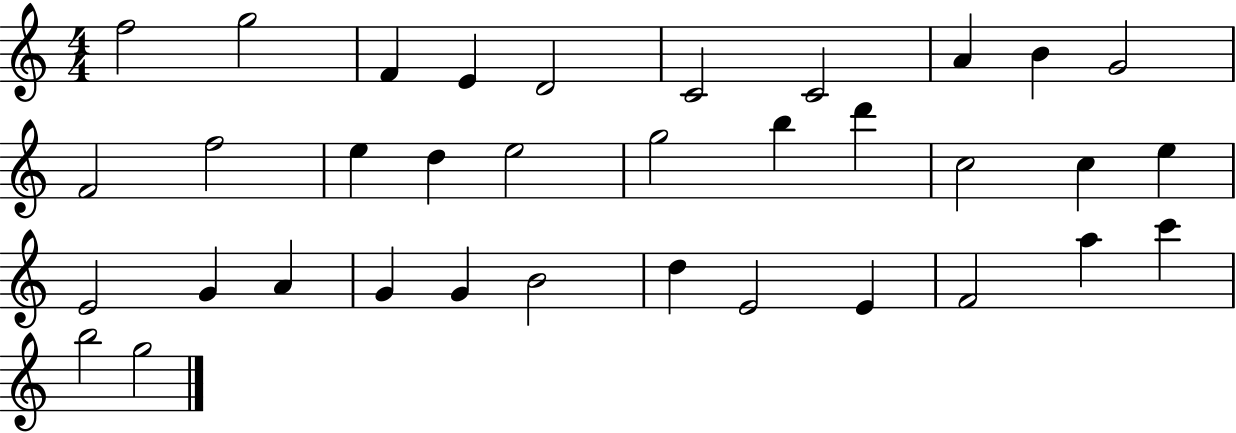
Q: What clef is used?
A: treble